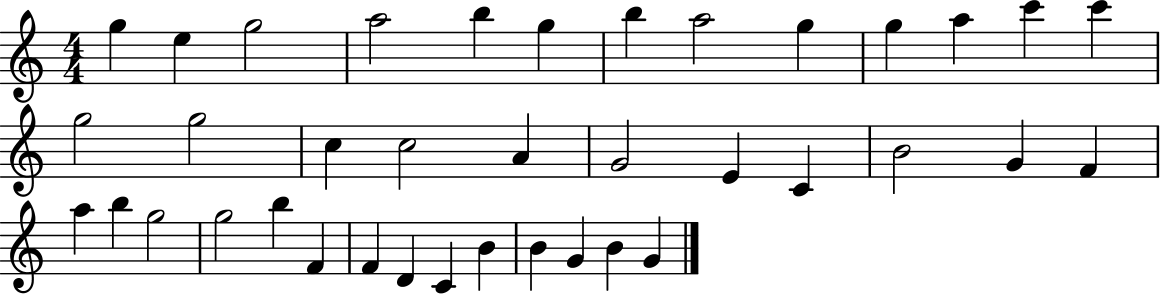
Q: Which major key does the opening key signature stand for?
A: C major